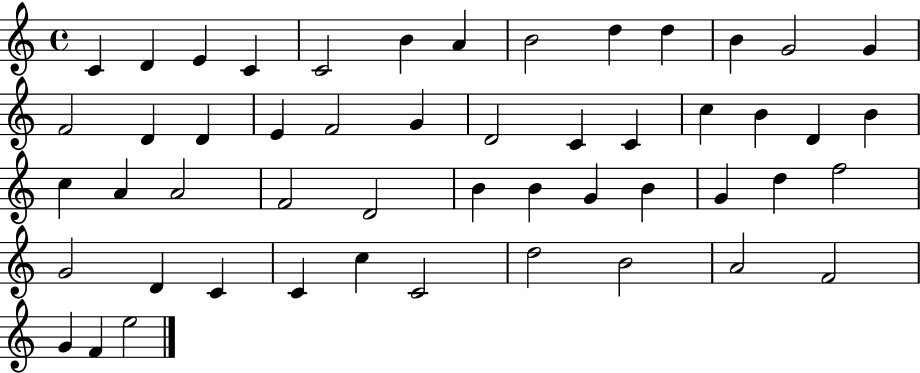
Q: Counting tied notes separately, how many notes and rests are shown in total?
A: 51